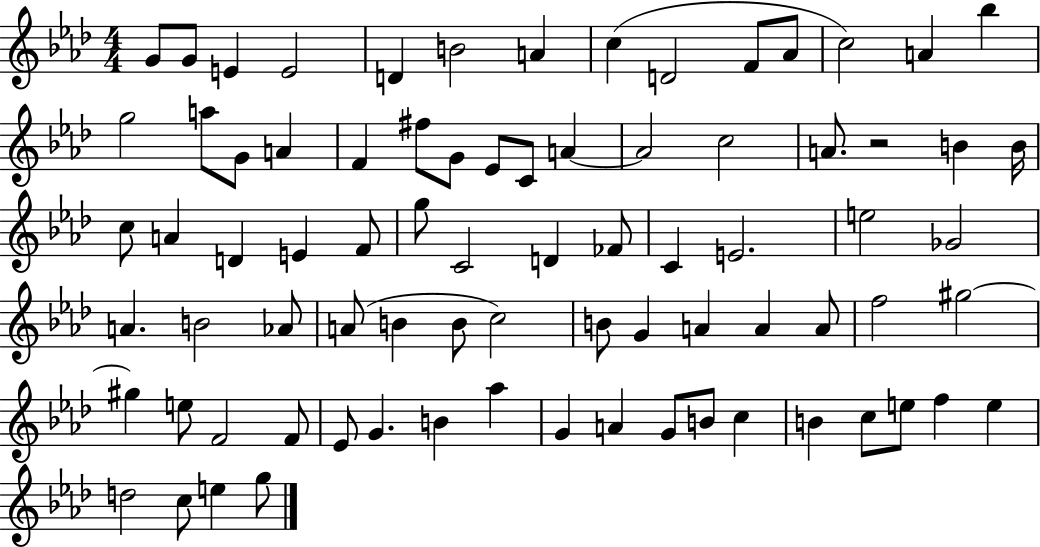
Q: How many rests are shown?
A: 1